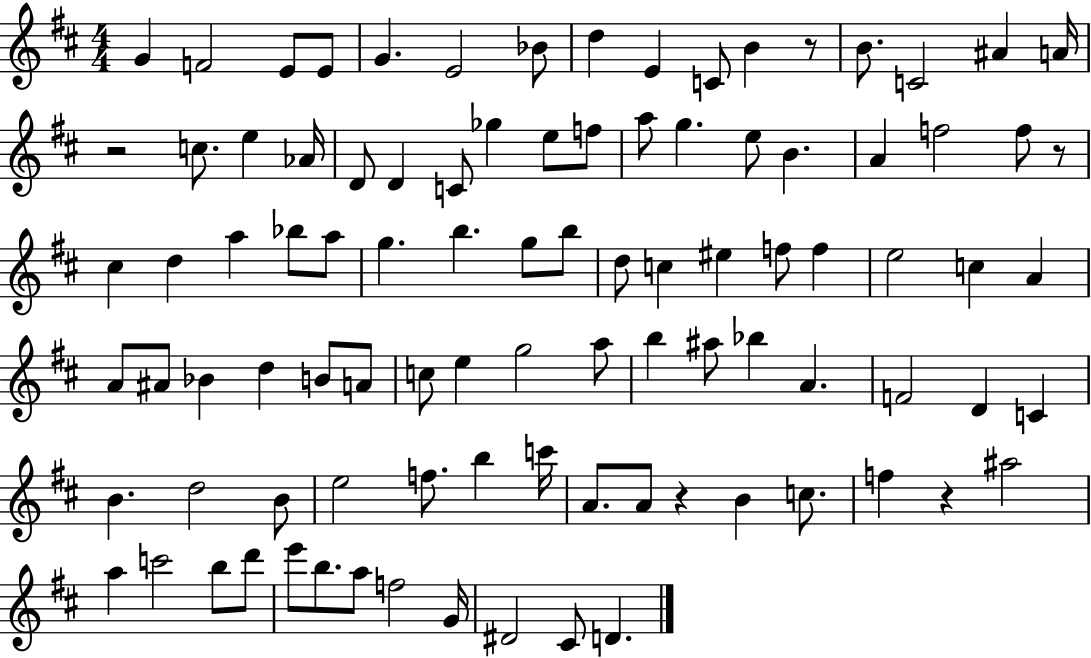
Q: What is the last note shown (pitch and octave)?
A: D4